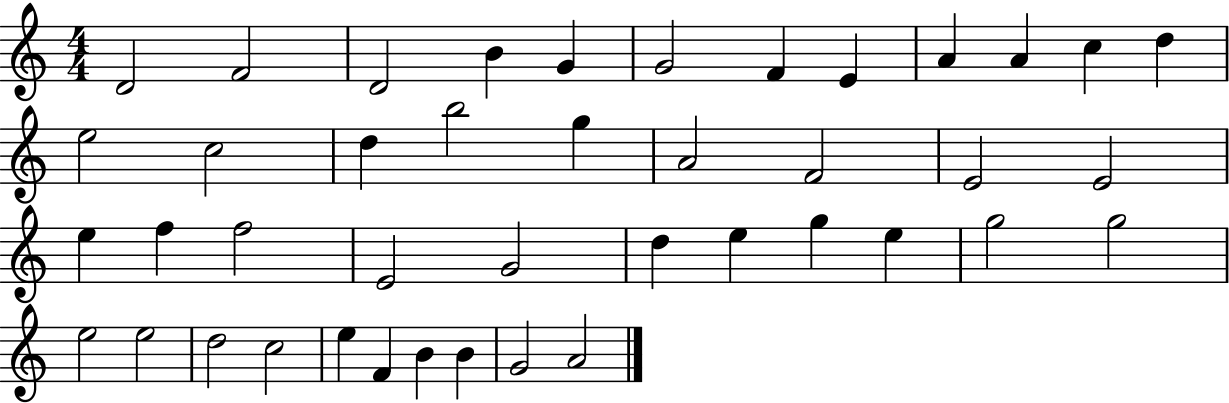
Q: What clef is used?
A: treble